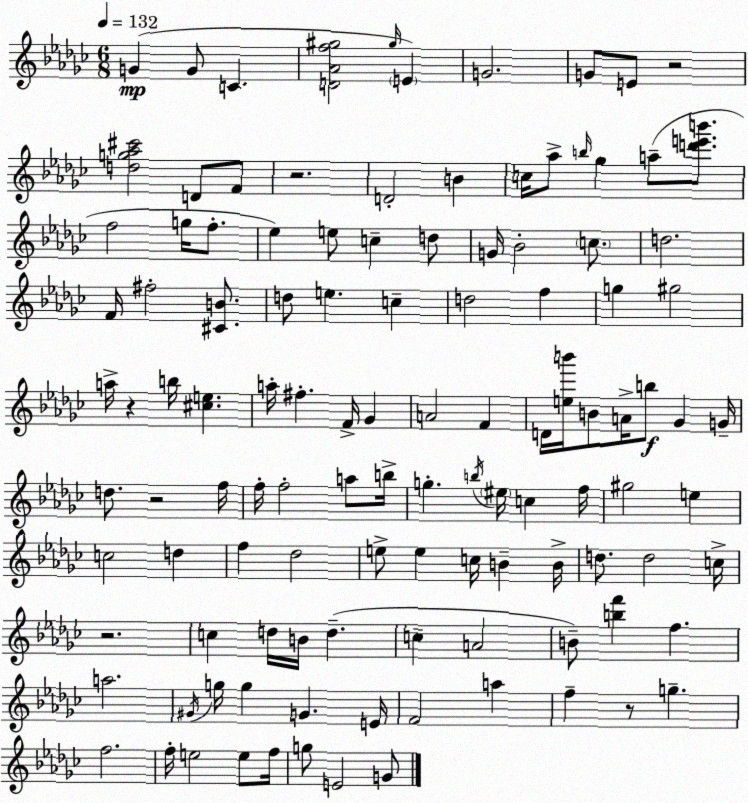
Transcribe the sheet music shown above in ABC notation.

X:1
T:
M:6/8
L:1/8
Q:1/4=132
K:Ebm
(!mp!=G2 =G =C3 | [=DAf^g]4 {^g/2} =E2) | =G6 | =G =E z4 |
[=d=ga^c']4 =D F | z6 | .=D4 =B2 | =c/2 !accent!a {=b/2} g2 (!tenuto!=a [=d'=e'=b']3/2 |
f4 =g/2 .f3/2 | e2) =e !tenuto!=c2 =d | =G/2 .B4 =c3/2 | =d6 |
F/2 .^f4 [^C=B]3/2 | =d =e3 !tenuto!=c2 | =d4 f2 | =g2 ^g4 |
!accent!=a/2 z2 =b/2 [^c=e]3 | .=a/2 .^f3 !accent!=F/2 G2 | =A4 F2 | =D/2 [=e=b']/2 =B !accent!=A/2 !f!=b G2 !tenuto!=G/2 |
=d3/2 z4 f/2 | .f/2 .f4 =a !accent!=b/2 | .=g3 {/=b/2} ^e/2 =c2 f/2 | ^g4 =e2 |
=c4 =d2 | f2 d4 | !accent!=e =e2 =c/2 !tenuto!=B2 !accent!=B/2 | =d3/2 =d4 !accent!=c/2 |
z6 | =c2 =d/2 =B/2 (!tenuto!=d3 | !tenuto!=c2 =A4 | !tenuto!=B) [=bf']2 f3 |
=a6 | {/^G/2} =g/2 =g2 =G3 =E/2 | F4 =a2 | !tenuto!f2 z !tenuto!=g3 |
f6 | .f/2 =e4 =e f/2 | =g =E4 =G |]